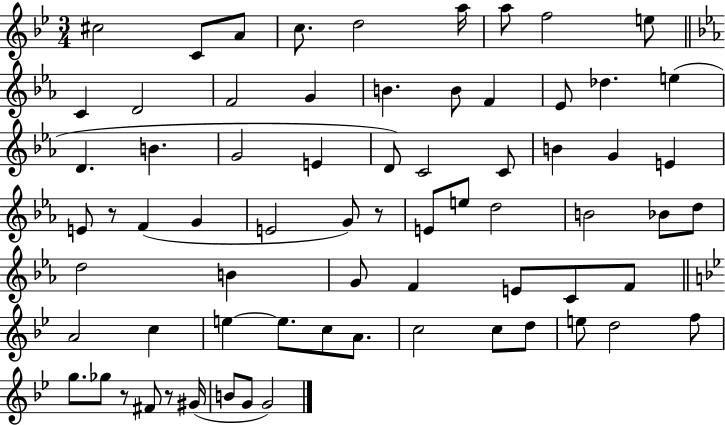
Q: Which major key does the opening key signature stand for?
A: Bb major